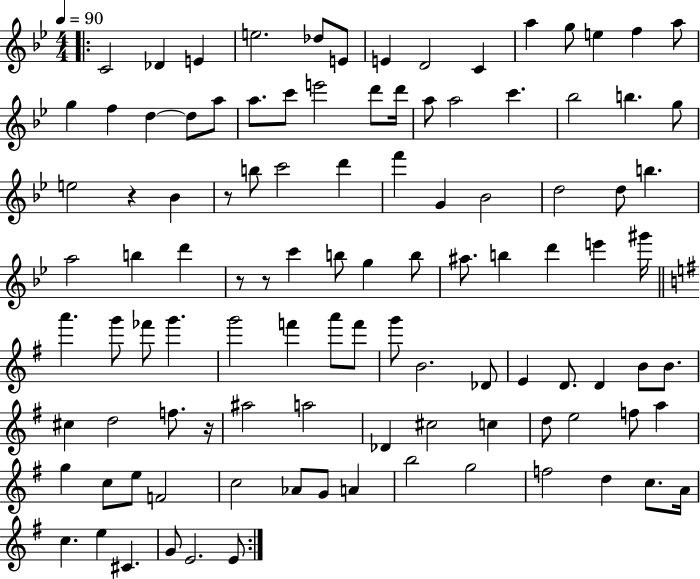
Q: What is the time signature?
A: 4/4